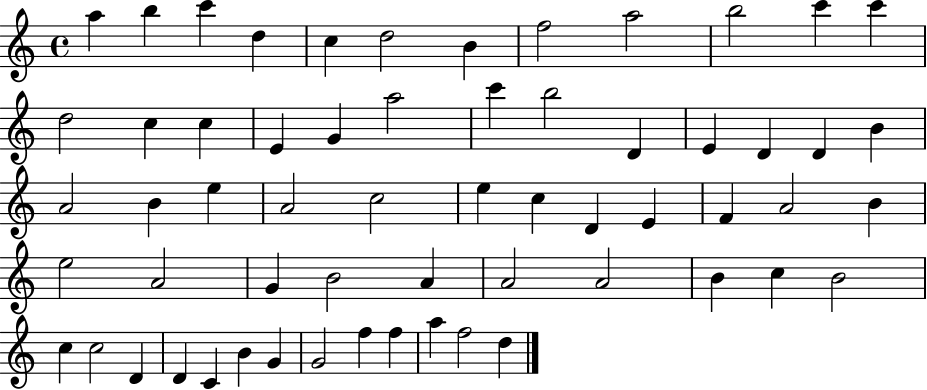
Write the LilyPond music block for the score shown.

{
  \clef treble
  \time 4/4
  \defaultTimeSignature
  \key c \major
  a''4 b''4 c'''4 d''4 | c''4 d''2 b'4 | f''2 a''2 | b''2 c'''4 c'''4 | \break d''2 c''4 c''4 | e'4 g'4 a''2 | c'''4 b''2 d'4 | e'4 d'4 d'4 b'4 | \break a'2 b'4 e''4 | a'2 c''2 | e''4 c''4 d'4 e'4 | f'4 a'2 b'4 | \break e''2 a'2 | g'4 b'2 a'4 | a'2 a'2 | b'4 c''4 b'2 | \break c''4 c''2 d'4 | d'4 c'4 b'4 g'4 | g'2 f''4 f''4 | a''4 f''2 d''4 | \break \bar "|."
}